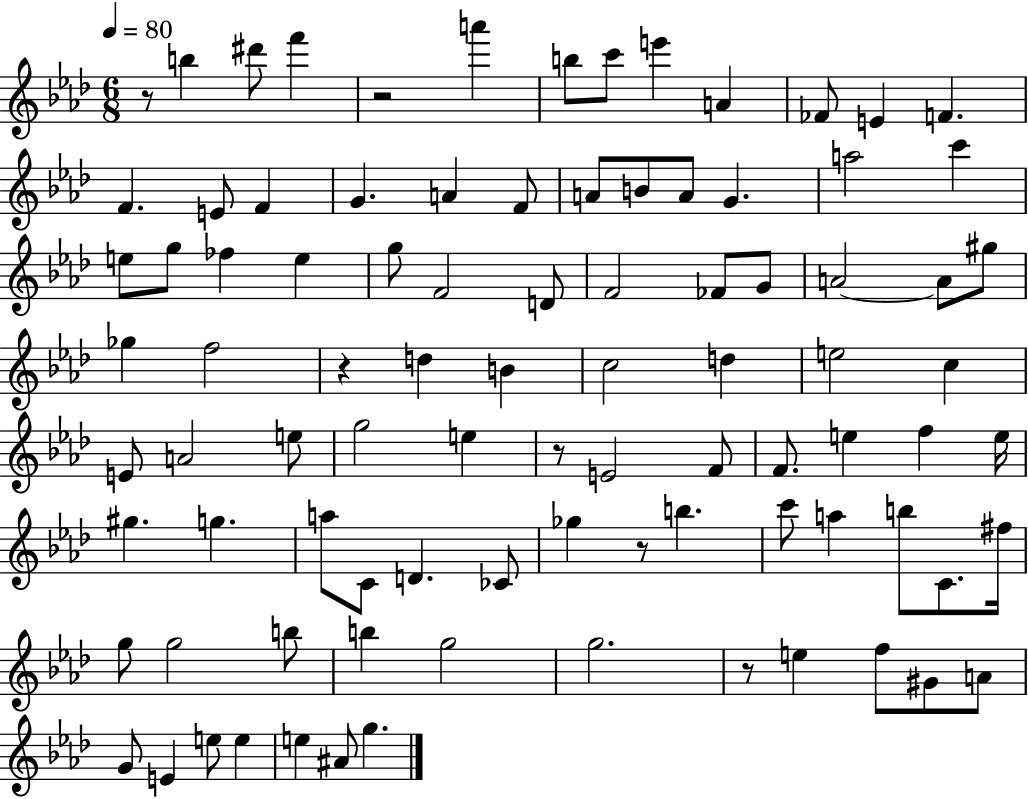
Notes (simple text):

R/e B5/q D#6/e F6/q R/h A6/q B5/e C6/e E6/q A4/q Fb4/e E4/q F4/q. F4/q. E4/e F4/q G4/q. A4/q F4/e A4/e B4/e A4/e G4/q. A5/h C6/q E5/e G5/e Fb5/q E5/q G5/e F4/h D4/e F4/h Fb4/e G4/e A4/h A4/e G#5/e Gb5/q F5/h R/q D5/q B4/q C5/h D5/q E5/h C5/q E4/e A4/h E5/e G5/h E5/q R/e E4/h F4/e F4/e. E5/q F5/q E5/s G#5/q. G5/q. A5/e C4/e D4/q. Cb4/e Gb5/q R/e B5/q. C6/e A5/q B5/e C4/e. F#5/s G5/e G5/h B5/e B5/q G5/h G5/h. R/e E5/q F5/e G#4/e A4/e G4/e E4/q E5/e E5/q E5/q A#4/e G5/q.